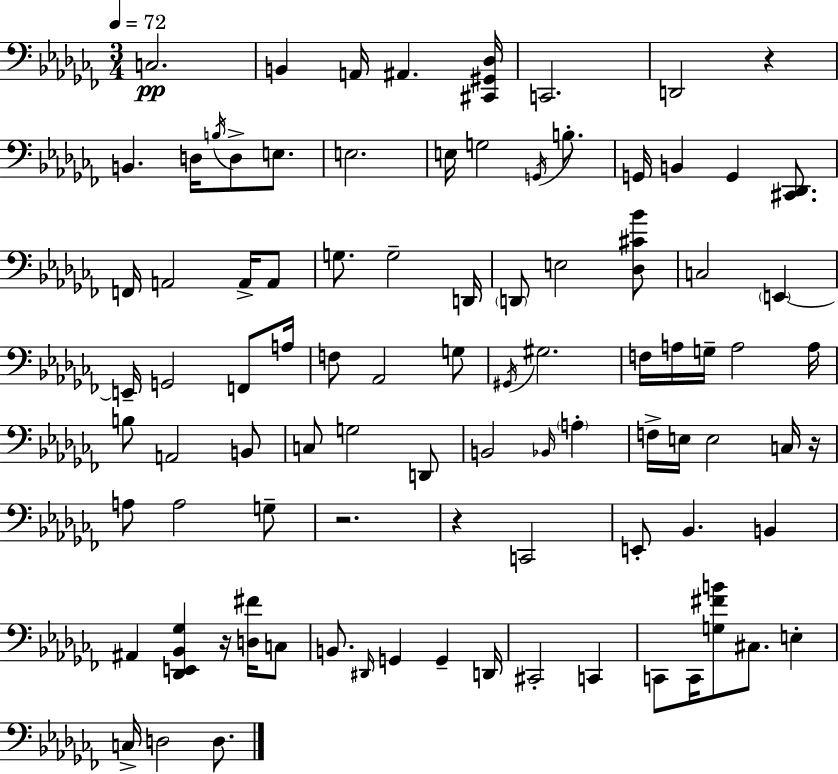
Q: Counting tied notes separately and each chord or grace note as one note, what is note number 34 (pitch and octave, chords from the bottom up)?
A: E2